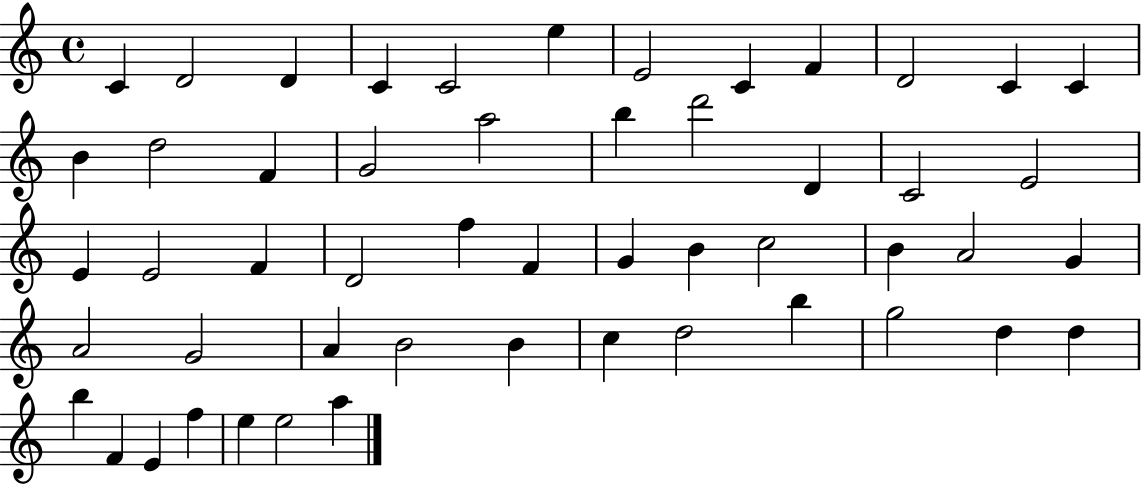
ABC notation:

X:1
T:
M:C
L:1/8
K:C
C2 D4 D2 | C2 C4 e2 | E4 C2 F2 | D4 C2 C2 |
B2 d4 F2 | G4 a4 | b2 d'4 D2 | C4 E4 |
E2 E4 F2 | D4 f2 F2 | G2 B2 c4 | B2 A4 G2 |
A4 G4 | A2 B4 B2 | c2 d4 b2 | g4 d2 d2 |
b2 F2 E2 f2 | e2 e4 a2 |]